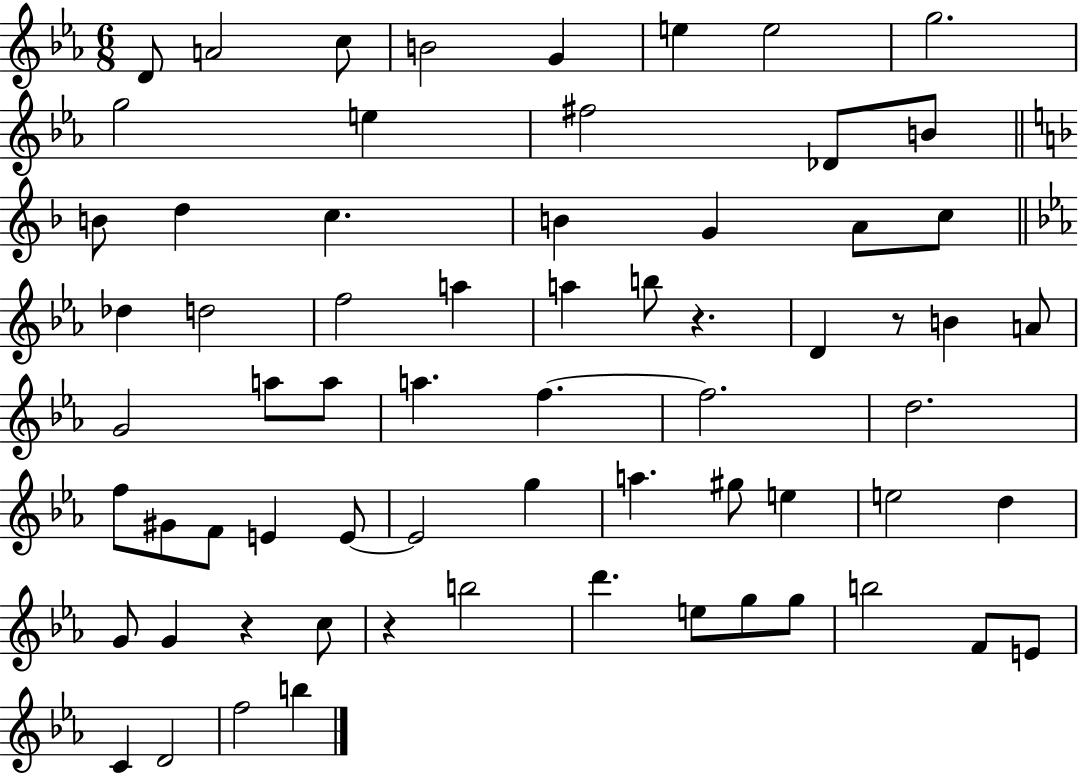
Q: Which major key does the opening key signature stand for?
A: Eb major